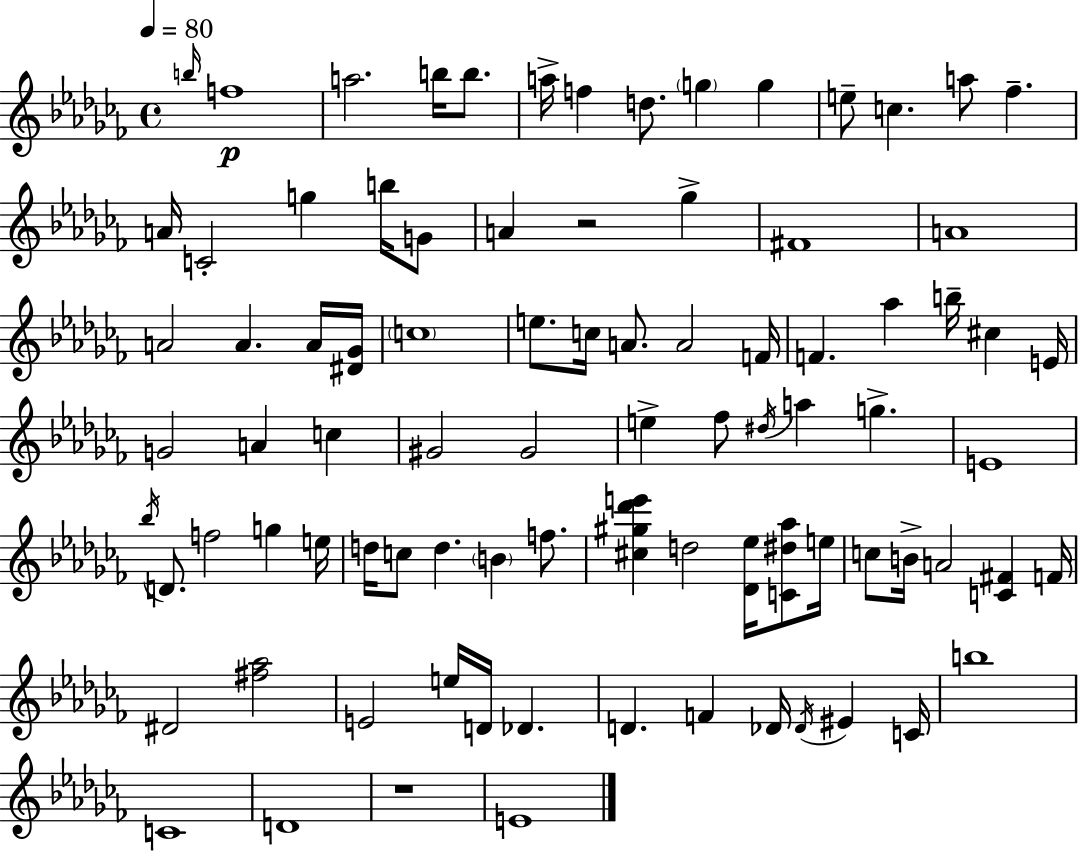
X:1
T:
M:C
L:1/8
Q:1/4=80
K:Abm
{=b/2} !p!=f8 | =a6 =b/2 =b3/2 | !accent!=a/2 =f2 =d3/2 =g2 =g2 | !tenuto!=e =c3 =a !tenuto!f3 |
=A/2 .=C4 =g2 =b/2 =G | =A2 z4 !accent!g2 | ^F8 | =A8 |
=A4 =A3 =A/2 [^DG]/2 | =c8 | =e3/2 =c/2 =A3/2 =A4 =F/2 | =F3 a2 !tenuto!=b/2 ^c2 =E/2 |
=G4 =A2 =c2 | ^G4 ^G4 | !accent!=e2 f {/^d/2} =a2 !accent!=g3 | =E8 |
{/b/2} =D3/2 =f4 =g2 =e/2 | =d/2 =c =d3 =B2 =f3/2 | [^c^gd'=e']2 =d4 [_D_e]/2 [=C^da] =e/2 | =c !accent!=B/2 =A4 [=C^F]2 =F/2 |
^D4 [^fa]4 | =E4 =e/2 =D/2 _D3 | =D3 =F2 _D/2 {/_D/2} ^E2 =C/2 | =b8 |
=C8 | =D8 | z8 | =E8 |]